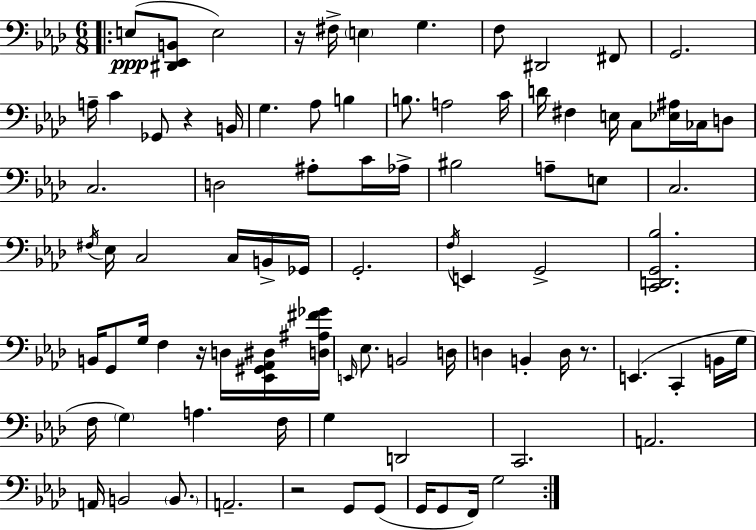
E3/e [D#2,Eb2,B2]/e E3/h R/s F#3/s E3/q G3/q. F3/e D#2/h F#2/e G2/h. A3/s C4/q Gb2/e R/q B2/s G3/q. Ab3/e B3/q B3/e. A3/h C4/s D4/s F#3/q E3/s C3/e [Eb3,A#3]/s Cb3/s D3/e C3/h. D3/h A#3/e C4/s Ab3/s B#3/h A3/e E3/e C3/h. {F#3/s} Eb3/s C3/h C3/s B2/s Gb2/s G2/h. {F3/s} E2/q G2/h [C2,D2,G2,Bb3]/h. B2/s G2/e G3/s F3/q R/s D3/s [Eb2,G#2,Ab2,D#3]/s [D3,A#3,F#4,Gb4]/s {E2/s} Eb3/e. B2/h D3/s D3/q B2/q D3/s R/e. E2/q. C2/q B2/s G3/s F3/s G3/q A3/q. F3/s G3/q D2/h C2/h. A2/h. A2/s B2/h B2/e. A2/h. R/h G2/e G2/e G2/s G2/e F2/s G3/h